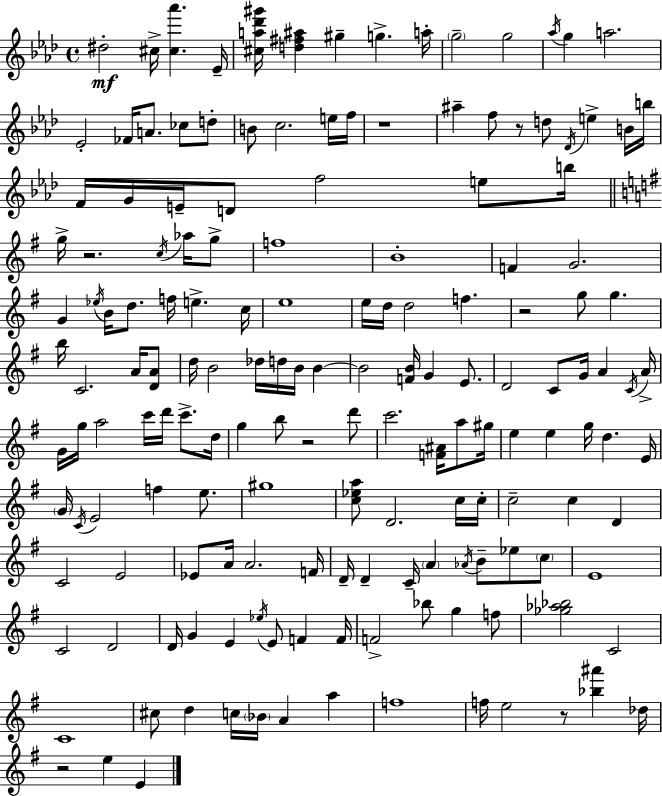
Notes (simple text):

D#5/h C#5/s [C#5,Ab6]/q. Eb4/s [C#5,A5,Db6,G#6]/s [D5,F#5,A#5]/q G#5/q G5/q. A5/s G5/h G5/h {Ab5/s} G5/q A5/h. Eb4/h Fb4/s A4/e. Cb5/e D5/e B4/e C5/h. E5/s F5/s R/w A#5/q F5/e R/e D5/e {Db4/s} E5/q B4/s B5/s F4/s G4/s E4/s D4/e F5/h E5/e B5/s G5/s R/h. {C5/s} Ab5/s G5/e F5/w B4/w F4/q G4/h. G4/q {Eb5/s} B4/s D5/e. F5/s E5/q. C5/s E5/w E5/s D5/s D5/h F5/q. R/h G5/e G5/q. B5/s C4/h. A4/s [D4,A4]/e D5/s B4/h Db5/s D5/s B4/s B4/q B4/h [F4,B4]/s G4/q E4/e. D4/h C4/e G4/s A4/q {C4/s} A4/s G4/s G5/s A5/h C6/s D6/s C6/e. D5/s G5/q B5/e R/h D6/e C6/h. [F4,A#4]/s A5/e G#5/s E5/q E5/q G5/s D5/q. E4/s G4/s {C4/s} E4/h F5/q E5/e. G#5/w [C5,Eb5,A5]/e D4/h. C5/s C5/s C5/h C5/q D4/q C4/h E4/h Eb4/e A4/s A4/h. F4/s D4/s D4/q C4/s A4/q {Ab4/s} B4/e Eb5/e C5/e E4/w C4/h D4/h D4/s G4/q E4/q {Eb5/s} E4/e F4/q F4/s F4/h Bb5/e G5/q F5/e [Gb5,Ab5,Bb5]/h C4/h C4/w C#5/e D5/q C5/s Bb4/s A4/q A5/q F5/w F5/s E5/h R/e [Bb5,A#6]/q Db5/s R/h E5/q E4/q